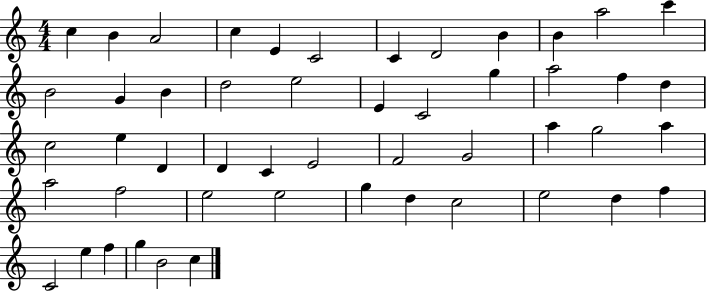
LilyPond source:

{
  \clef treble
  \numericTimeSignature
  \time 4/4
  \key c \major
  c''4 b'4 a'2 | c''4 e'4 c'2 | c'4 d'2 b'4 | b'4 a''2 c'''4 | \break b'2 g'4 b'4 | d''2 e''2 | e'4 c'2 g''4 | a''2 f''4 d''4 | \break c''2 e''4 d'4 | d'4 c'4 e'2 | f'2 g'2 | a''4 g''2 a''4 | \break a''2 f''2 | e''2 e''2 | g''4 d''4 c''2 | e''2 d''4 f''4 | \break c'2 e''4 f''4 | g''4 b'2 c''4 | \bar "|."
}